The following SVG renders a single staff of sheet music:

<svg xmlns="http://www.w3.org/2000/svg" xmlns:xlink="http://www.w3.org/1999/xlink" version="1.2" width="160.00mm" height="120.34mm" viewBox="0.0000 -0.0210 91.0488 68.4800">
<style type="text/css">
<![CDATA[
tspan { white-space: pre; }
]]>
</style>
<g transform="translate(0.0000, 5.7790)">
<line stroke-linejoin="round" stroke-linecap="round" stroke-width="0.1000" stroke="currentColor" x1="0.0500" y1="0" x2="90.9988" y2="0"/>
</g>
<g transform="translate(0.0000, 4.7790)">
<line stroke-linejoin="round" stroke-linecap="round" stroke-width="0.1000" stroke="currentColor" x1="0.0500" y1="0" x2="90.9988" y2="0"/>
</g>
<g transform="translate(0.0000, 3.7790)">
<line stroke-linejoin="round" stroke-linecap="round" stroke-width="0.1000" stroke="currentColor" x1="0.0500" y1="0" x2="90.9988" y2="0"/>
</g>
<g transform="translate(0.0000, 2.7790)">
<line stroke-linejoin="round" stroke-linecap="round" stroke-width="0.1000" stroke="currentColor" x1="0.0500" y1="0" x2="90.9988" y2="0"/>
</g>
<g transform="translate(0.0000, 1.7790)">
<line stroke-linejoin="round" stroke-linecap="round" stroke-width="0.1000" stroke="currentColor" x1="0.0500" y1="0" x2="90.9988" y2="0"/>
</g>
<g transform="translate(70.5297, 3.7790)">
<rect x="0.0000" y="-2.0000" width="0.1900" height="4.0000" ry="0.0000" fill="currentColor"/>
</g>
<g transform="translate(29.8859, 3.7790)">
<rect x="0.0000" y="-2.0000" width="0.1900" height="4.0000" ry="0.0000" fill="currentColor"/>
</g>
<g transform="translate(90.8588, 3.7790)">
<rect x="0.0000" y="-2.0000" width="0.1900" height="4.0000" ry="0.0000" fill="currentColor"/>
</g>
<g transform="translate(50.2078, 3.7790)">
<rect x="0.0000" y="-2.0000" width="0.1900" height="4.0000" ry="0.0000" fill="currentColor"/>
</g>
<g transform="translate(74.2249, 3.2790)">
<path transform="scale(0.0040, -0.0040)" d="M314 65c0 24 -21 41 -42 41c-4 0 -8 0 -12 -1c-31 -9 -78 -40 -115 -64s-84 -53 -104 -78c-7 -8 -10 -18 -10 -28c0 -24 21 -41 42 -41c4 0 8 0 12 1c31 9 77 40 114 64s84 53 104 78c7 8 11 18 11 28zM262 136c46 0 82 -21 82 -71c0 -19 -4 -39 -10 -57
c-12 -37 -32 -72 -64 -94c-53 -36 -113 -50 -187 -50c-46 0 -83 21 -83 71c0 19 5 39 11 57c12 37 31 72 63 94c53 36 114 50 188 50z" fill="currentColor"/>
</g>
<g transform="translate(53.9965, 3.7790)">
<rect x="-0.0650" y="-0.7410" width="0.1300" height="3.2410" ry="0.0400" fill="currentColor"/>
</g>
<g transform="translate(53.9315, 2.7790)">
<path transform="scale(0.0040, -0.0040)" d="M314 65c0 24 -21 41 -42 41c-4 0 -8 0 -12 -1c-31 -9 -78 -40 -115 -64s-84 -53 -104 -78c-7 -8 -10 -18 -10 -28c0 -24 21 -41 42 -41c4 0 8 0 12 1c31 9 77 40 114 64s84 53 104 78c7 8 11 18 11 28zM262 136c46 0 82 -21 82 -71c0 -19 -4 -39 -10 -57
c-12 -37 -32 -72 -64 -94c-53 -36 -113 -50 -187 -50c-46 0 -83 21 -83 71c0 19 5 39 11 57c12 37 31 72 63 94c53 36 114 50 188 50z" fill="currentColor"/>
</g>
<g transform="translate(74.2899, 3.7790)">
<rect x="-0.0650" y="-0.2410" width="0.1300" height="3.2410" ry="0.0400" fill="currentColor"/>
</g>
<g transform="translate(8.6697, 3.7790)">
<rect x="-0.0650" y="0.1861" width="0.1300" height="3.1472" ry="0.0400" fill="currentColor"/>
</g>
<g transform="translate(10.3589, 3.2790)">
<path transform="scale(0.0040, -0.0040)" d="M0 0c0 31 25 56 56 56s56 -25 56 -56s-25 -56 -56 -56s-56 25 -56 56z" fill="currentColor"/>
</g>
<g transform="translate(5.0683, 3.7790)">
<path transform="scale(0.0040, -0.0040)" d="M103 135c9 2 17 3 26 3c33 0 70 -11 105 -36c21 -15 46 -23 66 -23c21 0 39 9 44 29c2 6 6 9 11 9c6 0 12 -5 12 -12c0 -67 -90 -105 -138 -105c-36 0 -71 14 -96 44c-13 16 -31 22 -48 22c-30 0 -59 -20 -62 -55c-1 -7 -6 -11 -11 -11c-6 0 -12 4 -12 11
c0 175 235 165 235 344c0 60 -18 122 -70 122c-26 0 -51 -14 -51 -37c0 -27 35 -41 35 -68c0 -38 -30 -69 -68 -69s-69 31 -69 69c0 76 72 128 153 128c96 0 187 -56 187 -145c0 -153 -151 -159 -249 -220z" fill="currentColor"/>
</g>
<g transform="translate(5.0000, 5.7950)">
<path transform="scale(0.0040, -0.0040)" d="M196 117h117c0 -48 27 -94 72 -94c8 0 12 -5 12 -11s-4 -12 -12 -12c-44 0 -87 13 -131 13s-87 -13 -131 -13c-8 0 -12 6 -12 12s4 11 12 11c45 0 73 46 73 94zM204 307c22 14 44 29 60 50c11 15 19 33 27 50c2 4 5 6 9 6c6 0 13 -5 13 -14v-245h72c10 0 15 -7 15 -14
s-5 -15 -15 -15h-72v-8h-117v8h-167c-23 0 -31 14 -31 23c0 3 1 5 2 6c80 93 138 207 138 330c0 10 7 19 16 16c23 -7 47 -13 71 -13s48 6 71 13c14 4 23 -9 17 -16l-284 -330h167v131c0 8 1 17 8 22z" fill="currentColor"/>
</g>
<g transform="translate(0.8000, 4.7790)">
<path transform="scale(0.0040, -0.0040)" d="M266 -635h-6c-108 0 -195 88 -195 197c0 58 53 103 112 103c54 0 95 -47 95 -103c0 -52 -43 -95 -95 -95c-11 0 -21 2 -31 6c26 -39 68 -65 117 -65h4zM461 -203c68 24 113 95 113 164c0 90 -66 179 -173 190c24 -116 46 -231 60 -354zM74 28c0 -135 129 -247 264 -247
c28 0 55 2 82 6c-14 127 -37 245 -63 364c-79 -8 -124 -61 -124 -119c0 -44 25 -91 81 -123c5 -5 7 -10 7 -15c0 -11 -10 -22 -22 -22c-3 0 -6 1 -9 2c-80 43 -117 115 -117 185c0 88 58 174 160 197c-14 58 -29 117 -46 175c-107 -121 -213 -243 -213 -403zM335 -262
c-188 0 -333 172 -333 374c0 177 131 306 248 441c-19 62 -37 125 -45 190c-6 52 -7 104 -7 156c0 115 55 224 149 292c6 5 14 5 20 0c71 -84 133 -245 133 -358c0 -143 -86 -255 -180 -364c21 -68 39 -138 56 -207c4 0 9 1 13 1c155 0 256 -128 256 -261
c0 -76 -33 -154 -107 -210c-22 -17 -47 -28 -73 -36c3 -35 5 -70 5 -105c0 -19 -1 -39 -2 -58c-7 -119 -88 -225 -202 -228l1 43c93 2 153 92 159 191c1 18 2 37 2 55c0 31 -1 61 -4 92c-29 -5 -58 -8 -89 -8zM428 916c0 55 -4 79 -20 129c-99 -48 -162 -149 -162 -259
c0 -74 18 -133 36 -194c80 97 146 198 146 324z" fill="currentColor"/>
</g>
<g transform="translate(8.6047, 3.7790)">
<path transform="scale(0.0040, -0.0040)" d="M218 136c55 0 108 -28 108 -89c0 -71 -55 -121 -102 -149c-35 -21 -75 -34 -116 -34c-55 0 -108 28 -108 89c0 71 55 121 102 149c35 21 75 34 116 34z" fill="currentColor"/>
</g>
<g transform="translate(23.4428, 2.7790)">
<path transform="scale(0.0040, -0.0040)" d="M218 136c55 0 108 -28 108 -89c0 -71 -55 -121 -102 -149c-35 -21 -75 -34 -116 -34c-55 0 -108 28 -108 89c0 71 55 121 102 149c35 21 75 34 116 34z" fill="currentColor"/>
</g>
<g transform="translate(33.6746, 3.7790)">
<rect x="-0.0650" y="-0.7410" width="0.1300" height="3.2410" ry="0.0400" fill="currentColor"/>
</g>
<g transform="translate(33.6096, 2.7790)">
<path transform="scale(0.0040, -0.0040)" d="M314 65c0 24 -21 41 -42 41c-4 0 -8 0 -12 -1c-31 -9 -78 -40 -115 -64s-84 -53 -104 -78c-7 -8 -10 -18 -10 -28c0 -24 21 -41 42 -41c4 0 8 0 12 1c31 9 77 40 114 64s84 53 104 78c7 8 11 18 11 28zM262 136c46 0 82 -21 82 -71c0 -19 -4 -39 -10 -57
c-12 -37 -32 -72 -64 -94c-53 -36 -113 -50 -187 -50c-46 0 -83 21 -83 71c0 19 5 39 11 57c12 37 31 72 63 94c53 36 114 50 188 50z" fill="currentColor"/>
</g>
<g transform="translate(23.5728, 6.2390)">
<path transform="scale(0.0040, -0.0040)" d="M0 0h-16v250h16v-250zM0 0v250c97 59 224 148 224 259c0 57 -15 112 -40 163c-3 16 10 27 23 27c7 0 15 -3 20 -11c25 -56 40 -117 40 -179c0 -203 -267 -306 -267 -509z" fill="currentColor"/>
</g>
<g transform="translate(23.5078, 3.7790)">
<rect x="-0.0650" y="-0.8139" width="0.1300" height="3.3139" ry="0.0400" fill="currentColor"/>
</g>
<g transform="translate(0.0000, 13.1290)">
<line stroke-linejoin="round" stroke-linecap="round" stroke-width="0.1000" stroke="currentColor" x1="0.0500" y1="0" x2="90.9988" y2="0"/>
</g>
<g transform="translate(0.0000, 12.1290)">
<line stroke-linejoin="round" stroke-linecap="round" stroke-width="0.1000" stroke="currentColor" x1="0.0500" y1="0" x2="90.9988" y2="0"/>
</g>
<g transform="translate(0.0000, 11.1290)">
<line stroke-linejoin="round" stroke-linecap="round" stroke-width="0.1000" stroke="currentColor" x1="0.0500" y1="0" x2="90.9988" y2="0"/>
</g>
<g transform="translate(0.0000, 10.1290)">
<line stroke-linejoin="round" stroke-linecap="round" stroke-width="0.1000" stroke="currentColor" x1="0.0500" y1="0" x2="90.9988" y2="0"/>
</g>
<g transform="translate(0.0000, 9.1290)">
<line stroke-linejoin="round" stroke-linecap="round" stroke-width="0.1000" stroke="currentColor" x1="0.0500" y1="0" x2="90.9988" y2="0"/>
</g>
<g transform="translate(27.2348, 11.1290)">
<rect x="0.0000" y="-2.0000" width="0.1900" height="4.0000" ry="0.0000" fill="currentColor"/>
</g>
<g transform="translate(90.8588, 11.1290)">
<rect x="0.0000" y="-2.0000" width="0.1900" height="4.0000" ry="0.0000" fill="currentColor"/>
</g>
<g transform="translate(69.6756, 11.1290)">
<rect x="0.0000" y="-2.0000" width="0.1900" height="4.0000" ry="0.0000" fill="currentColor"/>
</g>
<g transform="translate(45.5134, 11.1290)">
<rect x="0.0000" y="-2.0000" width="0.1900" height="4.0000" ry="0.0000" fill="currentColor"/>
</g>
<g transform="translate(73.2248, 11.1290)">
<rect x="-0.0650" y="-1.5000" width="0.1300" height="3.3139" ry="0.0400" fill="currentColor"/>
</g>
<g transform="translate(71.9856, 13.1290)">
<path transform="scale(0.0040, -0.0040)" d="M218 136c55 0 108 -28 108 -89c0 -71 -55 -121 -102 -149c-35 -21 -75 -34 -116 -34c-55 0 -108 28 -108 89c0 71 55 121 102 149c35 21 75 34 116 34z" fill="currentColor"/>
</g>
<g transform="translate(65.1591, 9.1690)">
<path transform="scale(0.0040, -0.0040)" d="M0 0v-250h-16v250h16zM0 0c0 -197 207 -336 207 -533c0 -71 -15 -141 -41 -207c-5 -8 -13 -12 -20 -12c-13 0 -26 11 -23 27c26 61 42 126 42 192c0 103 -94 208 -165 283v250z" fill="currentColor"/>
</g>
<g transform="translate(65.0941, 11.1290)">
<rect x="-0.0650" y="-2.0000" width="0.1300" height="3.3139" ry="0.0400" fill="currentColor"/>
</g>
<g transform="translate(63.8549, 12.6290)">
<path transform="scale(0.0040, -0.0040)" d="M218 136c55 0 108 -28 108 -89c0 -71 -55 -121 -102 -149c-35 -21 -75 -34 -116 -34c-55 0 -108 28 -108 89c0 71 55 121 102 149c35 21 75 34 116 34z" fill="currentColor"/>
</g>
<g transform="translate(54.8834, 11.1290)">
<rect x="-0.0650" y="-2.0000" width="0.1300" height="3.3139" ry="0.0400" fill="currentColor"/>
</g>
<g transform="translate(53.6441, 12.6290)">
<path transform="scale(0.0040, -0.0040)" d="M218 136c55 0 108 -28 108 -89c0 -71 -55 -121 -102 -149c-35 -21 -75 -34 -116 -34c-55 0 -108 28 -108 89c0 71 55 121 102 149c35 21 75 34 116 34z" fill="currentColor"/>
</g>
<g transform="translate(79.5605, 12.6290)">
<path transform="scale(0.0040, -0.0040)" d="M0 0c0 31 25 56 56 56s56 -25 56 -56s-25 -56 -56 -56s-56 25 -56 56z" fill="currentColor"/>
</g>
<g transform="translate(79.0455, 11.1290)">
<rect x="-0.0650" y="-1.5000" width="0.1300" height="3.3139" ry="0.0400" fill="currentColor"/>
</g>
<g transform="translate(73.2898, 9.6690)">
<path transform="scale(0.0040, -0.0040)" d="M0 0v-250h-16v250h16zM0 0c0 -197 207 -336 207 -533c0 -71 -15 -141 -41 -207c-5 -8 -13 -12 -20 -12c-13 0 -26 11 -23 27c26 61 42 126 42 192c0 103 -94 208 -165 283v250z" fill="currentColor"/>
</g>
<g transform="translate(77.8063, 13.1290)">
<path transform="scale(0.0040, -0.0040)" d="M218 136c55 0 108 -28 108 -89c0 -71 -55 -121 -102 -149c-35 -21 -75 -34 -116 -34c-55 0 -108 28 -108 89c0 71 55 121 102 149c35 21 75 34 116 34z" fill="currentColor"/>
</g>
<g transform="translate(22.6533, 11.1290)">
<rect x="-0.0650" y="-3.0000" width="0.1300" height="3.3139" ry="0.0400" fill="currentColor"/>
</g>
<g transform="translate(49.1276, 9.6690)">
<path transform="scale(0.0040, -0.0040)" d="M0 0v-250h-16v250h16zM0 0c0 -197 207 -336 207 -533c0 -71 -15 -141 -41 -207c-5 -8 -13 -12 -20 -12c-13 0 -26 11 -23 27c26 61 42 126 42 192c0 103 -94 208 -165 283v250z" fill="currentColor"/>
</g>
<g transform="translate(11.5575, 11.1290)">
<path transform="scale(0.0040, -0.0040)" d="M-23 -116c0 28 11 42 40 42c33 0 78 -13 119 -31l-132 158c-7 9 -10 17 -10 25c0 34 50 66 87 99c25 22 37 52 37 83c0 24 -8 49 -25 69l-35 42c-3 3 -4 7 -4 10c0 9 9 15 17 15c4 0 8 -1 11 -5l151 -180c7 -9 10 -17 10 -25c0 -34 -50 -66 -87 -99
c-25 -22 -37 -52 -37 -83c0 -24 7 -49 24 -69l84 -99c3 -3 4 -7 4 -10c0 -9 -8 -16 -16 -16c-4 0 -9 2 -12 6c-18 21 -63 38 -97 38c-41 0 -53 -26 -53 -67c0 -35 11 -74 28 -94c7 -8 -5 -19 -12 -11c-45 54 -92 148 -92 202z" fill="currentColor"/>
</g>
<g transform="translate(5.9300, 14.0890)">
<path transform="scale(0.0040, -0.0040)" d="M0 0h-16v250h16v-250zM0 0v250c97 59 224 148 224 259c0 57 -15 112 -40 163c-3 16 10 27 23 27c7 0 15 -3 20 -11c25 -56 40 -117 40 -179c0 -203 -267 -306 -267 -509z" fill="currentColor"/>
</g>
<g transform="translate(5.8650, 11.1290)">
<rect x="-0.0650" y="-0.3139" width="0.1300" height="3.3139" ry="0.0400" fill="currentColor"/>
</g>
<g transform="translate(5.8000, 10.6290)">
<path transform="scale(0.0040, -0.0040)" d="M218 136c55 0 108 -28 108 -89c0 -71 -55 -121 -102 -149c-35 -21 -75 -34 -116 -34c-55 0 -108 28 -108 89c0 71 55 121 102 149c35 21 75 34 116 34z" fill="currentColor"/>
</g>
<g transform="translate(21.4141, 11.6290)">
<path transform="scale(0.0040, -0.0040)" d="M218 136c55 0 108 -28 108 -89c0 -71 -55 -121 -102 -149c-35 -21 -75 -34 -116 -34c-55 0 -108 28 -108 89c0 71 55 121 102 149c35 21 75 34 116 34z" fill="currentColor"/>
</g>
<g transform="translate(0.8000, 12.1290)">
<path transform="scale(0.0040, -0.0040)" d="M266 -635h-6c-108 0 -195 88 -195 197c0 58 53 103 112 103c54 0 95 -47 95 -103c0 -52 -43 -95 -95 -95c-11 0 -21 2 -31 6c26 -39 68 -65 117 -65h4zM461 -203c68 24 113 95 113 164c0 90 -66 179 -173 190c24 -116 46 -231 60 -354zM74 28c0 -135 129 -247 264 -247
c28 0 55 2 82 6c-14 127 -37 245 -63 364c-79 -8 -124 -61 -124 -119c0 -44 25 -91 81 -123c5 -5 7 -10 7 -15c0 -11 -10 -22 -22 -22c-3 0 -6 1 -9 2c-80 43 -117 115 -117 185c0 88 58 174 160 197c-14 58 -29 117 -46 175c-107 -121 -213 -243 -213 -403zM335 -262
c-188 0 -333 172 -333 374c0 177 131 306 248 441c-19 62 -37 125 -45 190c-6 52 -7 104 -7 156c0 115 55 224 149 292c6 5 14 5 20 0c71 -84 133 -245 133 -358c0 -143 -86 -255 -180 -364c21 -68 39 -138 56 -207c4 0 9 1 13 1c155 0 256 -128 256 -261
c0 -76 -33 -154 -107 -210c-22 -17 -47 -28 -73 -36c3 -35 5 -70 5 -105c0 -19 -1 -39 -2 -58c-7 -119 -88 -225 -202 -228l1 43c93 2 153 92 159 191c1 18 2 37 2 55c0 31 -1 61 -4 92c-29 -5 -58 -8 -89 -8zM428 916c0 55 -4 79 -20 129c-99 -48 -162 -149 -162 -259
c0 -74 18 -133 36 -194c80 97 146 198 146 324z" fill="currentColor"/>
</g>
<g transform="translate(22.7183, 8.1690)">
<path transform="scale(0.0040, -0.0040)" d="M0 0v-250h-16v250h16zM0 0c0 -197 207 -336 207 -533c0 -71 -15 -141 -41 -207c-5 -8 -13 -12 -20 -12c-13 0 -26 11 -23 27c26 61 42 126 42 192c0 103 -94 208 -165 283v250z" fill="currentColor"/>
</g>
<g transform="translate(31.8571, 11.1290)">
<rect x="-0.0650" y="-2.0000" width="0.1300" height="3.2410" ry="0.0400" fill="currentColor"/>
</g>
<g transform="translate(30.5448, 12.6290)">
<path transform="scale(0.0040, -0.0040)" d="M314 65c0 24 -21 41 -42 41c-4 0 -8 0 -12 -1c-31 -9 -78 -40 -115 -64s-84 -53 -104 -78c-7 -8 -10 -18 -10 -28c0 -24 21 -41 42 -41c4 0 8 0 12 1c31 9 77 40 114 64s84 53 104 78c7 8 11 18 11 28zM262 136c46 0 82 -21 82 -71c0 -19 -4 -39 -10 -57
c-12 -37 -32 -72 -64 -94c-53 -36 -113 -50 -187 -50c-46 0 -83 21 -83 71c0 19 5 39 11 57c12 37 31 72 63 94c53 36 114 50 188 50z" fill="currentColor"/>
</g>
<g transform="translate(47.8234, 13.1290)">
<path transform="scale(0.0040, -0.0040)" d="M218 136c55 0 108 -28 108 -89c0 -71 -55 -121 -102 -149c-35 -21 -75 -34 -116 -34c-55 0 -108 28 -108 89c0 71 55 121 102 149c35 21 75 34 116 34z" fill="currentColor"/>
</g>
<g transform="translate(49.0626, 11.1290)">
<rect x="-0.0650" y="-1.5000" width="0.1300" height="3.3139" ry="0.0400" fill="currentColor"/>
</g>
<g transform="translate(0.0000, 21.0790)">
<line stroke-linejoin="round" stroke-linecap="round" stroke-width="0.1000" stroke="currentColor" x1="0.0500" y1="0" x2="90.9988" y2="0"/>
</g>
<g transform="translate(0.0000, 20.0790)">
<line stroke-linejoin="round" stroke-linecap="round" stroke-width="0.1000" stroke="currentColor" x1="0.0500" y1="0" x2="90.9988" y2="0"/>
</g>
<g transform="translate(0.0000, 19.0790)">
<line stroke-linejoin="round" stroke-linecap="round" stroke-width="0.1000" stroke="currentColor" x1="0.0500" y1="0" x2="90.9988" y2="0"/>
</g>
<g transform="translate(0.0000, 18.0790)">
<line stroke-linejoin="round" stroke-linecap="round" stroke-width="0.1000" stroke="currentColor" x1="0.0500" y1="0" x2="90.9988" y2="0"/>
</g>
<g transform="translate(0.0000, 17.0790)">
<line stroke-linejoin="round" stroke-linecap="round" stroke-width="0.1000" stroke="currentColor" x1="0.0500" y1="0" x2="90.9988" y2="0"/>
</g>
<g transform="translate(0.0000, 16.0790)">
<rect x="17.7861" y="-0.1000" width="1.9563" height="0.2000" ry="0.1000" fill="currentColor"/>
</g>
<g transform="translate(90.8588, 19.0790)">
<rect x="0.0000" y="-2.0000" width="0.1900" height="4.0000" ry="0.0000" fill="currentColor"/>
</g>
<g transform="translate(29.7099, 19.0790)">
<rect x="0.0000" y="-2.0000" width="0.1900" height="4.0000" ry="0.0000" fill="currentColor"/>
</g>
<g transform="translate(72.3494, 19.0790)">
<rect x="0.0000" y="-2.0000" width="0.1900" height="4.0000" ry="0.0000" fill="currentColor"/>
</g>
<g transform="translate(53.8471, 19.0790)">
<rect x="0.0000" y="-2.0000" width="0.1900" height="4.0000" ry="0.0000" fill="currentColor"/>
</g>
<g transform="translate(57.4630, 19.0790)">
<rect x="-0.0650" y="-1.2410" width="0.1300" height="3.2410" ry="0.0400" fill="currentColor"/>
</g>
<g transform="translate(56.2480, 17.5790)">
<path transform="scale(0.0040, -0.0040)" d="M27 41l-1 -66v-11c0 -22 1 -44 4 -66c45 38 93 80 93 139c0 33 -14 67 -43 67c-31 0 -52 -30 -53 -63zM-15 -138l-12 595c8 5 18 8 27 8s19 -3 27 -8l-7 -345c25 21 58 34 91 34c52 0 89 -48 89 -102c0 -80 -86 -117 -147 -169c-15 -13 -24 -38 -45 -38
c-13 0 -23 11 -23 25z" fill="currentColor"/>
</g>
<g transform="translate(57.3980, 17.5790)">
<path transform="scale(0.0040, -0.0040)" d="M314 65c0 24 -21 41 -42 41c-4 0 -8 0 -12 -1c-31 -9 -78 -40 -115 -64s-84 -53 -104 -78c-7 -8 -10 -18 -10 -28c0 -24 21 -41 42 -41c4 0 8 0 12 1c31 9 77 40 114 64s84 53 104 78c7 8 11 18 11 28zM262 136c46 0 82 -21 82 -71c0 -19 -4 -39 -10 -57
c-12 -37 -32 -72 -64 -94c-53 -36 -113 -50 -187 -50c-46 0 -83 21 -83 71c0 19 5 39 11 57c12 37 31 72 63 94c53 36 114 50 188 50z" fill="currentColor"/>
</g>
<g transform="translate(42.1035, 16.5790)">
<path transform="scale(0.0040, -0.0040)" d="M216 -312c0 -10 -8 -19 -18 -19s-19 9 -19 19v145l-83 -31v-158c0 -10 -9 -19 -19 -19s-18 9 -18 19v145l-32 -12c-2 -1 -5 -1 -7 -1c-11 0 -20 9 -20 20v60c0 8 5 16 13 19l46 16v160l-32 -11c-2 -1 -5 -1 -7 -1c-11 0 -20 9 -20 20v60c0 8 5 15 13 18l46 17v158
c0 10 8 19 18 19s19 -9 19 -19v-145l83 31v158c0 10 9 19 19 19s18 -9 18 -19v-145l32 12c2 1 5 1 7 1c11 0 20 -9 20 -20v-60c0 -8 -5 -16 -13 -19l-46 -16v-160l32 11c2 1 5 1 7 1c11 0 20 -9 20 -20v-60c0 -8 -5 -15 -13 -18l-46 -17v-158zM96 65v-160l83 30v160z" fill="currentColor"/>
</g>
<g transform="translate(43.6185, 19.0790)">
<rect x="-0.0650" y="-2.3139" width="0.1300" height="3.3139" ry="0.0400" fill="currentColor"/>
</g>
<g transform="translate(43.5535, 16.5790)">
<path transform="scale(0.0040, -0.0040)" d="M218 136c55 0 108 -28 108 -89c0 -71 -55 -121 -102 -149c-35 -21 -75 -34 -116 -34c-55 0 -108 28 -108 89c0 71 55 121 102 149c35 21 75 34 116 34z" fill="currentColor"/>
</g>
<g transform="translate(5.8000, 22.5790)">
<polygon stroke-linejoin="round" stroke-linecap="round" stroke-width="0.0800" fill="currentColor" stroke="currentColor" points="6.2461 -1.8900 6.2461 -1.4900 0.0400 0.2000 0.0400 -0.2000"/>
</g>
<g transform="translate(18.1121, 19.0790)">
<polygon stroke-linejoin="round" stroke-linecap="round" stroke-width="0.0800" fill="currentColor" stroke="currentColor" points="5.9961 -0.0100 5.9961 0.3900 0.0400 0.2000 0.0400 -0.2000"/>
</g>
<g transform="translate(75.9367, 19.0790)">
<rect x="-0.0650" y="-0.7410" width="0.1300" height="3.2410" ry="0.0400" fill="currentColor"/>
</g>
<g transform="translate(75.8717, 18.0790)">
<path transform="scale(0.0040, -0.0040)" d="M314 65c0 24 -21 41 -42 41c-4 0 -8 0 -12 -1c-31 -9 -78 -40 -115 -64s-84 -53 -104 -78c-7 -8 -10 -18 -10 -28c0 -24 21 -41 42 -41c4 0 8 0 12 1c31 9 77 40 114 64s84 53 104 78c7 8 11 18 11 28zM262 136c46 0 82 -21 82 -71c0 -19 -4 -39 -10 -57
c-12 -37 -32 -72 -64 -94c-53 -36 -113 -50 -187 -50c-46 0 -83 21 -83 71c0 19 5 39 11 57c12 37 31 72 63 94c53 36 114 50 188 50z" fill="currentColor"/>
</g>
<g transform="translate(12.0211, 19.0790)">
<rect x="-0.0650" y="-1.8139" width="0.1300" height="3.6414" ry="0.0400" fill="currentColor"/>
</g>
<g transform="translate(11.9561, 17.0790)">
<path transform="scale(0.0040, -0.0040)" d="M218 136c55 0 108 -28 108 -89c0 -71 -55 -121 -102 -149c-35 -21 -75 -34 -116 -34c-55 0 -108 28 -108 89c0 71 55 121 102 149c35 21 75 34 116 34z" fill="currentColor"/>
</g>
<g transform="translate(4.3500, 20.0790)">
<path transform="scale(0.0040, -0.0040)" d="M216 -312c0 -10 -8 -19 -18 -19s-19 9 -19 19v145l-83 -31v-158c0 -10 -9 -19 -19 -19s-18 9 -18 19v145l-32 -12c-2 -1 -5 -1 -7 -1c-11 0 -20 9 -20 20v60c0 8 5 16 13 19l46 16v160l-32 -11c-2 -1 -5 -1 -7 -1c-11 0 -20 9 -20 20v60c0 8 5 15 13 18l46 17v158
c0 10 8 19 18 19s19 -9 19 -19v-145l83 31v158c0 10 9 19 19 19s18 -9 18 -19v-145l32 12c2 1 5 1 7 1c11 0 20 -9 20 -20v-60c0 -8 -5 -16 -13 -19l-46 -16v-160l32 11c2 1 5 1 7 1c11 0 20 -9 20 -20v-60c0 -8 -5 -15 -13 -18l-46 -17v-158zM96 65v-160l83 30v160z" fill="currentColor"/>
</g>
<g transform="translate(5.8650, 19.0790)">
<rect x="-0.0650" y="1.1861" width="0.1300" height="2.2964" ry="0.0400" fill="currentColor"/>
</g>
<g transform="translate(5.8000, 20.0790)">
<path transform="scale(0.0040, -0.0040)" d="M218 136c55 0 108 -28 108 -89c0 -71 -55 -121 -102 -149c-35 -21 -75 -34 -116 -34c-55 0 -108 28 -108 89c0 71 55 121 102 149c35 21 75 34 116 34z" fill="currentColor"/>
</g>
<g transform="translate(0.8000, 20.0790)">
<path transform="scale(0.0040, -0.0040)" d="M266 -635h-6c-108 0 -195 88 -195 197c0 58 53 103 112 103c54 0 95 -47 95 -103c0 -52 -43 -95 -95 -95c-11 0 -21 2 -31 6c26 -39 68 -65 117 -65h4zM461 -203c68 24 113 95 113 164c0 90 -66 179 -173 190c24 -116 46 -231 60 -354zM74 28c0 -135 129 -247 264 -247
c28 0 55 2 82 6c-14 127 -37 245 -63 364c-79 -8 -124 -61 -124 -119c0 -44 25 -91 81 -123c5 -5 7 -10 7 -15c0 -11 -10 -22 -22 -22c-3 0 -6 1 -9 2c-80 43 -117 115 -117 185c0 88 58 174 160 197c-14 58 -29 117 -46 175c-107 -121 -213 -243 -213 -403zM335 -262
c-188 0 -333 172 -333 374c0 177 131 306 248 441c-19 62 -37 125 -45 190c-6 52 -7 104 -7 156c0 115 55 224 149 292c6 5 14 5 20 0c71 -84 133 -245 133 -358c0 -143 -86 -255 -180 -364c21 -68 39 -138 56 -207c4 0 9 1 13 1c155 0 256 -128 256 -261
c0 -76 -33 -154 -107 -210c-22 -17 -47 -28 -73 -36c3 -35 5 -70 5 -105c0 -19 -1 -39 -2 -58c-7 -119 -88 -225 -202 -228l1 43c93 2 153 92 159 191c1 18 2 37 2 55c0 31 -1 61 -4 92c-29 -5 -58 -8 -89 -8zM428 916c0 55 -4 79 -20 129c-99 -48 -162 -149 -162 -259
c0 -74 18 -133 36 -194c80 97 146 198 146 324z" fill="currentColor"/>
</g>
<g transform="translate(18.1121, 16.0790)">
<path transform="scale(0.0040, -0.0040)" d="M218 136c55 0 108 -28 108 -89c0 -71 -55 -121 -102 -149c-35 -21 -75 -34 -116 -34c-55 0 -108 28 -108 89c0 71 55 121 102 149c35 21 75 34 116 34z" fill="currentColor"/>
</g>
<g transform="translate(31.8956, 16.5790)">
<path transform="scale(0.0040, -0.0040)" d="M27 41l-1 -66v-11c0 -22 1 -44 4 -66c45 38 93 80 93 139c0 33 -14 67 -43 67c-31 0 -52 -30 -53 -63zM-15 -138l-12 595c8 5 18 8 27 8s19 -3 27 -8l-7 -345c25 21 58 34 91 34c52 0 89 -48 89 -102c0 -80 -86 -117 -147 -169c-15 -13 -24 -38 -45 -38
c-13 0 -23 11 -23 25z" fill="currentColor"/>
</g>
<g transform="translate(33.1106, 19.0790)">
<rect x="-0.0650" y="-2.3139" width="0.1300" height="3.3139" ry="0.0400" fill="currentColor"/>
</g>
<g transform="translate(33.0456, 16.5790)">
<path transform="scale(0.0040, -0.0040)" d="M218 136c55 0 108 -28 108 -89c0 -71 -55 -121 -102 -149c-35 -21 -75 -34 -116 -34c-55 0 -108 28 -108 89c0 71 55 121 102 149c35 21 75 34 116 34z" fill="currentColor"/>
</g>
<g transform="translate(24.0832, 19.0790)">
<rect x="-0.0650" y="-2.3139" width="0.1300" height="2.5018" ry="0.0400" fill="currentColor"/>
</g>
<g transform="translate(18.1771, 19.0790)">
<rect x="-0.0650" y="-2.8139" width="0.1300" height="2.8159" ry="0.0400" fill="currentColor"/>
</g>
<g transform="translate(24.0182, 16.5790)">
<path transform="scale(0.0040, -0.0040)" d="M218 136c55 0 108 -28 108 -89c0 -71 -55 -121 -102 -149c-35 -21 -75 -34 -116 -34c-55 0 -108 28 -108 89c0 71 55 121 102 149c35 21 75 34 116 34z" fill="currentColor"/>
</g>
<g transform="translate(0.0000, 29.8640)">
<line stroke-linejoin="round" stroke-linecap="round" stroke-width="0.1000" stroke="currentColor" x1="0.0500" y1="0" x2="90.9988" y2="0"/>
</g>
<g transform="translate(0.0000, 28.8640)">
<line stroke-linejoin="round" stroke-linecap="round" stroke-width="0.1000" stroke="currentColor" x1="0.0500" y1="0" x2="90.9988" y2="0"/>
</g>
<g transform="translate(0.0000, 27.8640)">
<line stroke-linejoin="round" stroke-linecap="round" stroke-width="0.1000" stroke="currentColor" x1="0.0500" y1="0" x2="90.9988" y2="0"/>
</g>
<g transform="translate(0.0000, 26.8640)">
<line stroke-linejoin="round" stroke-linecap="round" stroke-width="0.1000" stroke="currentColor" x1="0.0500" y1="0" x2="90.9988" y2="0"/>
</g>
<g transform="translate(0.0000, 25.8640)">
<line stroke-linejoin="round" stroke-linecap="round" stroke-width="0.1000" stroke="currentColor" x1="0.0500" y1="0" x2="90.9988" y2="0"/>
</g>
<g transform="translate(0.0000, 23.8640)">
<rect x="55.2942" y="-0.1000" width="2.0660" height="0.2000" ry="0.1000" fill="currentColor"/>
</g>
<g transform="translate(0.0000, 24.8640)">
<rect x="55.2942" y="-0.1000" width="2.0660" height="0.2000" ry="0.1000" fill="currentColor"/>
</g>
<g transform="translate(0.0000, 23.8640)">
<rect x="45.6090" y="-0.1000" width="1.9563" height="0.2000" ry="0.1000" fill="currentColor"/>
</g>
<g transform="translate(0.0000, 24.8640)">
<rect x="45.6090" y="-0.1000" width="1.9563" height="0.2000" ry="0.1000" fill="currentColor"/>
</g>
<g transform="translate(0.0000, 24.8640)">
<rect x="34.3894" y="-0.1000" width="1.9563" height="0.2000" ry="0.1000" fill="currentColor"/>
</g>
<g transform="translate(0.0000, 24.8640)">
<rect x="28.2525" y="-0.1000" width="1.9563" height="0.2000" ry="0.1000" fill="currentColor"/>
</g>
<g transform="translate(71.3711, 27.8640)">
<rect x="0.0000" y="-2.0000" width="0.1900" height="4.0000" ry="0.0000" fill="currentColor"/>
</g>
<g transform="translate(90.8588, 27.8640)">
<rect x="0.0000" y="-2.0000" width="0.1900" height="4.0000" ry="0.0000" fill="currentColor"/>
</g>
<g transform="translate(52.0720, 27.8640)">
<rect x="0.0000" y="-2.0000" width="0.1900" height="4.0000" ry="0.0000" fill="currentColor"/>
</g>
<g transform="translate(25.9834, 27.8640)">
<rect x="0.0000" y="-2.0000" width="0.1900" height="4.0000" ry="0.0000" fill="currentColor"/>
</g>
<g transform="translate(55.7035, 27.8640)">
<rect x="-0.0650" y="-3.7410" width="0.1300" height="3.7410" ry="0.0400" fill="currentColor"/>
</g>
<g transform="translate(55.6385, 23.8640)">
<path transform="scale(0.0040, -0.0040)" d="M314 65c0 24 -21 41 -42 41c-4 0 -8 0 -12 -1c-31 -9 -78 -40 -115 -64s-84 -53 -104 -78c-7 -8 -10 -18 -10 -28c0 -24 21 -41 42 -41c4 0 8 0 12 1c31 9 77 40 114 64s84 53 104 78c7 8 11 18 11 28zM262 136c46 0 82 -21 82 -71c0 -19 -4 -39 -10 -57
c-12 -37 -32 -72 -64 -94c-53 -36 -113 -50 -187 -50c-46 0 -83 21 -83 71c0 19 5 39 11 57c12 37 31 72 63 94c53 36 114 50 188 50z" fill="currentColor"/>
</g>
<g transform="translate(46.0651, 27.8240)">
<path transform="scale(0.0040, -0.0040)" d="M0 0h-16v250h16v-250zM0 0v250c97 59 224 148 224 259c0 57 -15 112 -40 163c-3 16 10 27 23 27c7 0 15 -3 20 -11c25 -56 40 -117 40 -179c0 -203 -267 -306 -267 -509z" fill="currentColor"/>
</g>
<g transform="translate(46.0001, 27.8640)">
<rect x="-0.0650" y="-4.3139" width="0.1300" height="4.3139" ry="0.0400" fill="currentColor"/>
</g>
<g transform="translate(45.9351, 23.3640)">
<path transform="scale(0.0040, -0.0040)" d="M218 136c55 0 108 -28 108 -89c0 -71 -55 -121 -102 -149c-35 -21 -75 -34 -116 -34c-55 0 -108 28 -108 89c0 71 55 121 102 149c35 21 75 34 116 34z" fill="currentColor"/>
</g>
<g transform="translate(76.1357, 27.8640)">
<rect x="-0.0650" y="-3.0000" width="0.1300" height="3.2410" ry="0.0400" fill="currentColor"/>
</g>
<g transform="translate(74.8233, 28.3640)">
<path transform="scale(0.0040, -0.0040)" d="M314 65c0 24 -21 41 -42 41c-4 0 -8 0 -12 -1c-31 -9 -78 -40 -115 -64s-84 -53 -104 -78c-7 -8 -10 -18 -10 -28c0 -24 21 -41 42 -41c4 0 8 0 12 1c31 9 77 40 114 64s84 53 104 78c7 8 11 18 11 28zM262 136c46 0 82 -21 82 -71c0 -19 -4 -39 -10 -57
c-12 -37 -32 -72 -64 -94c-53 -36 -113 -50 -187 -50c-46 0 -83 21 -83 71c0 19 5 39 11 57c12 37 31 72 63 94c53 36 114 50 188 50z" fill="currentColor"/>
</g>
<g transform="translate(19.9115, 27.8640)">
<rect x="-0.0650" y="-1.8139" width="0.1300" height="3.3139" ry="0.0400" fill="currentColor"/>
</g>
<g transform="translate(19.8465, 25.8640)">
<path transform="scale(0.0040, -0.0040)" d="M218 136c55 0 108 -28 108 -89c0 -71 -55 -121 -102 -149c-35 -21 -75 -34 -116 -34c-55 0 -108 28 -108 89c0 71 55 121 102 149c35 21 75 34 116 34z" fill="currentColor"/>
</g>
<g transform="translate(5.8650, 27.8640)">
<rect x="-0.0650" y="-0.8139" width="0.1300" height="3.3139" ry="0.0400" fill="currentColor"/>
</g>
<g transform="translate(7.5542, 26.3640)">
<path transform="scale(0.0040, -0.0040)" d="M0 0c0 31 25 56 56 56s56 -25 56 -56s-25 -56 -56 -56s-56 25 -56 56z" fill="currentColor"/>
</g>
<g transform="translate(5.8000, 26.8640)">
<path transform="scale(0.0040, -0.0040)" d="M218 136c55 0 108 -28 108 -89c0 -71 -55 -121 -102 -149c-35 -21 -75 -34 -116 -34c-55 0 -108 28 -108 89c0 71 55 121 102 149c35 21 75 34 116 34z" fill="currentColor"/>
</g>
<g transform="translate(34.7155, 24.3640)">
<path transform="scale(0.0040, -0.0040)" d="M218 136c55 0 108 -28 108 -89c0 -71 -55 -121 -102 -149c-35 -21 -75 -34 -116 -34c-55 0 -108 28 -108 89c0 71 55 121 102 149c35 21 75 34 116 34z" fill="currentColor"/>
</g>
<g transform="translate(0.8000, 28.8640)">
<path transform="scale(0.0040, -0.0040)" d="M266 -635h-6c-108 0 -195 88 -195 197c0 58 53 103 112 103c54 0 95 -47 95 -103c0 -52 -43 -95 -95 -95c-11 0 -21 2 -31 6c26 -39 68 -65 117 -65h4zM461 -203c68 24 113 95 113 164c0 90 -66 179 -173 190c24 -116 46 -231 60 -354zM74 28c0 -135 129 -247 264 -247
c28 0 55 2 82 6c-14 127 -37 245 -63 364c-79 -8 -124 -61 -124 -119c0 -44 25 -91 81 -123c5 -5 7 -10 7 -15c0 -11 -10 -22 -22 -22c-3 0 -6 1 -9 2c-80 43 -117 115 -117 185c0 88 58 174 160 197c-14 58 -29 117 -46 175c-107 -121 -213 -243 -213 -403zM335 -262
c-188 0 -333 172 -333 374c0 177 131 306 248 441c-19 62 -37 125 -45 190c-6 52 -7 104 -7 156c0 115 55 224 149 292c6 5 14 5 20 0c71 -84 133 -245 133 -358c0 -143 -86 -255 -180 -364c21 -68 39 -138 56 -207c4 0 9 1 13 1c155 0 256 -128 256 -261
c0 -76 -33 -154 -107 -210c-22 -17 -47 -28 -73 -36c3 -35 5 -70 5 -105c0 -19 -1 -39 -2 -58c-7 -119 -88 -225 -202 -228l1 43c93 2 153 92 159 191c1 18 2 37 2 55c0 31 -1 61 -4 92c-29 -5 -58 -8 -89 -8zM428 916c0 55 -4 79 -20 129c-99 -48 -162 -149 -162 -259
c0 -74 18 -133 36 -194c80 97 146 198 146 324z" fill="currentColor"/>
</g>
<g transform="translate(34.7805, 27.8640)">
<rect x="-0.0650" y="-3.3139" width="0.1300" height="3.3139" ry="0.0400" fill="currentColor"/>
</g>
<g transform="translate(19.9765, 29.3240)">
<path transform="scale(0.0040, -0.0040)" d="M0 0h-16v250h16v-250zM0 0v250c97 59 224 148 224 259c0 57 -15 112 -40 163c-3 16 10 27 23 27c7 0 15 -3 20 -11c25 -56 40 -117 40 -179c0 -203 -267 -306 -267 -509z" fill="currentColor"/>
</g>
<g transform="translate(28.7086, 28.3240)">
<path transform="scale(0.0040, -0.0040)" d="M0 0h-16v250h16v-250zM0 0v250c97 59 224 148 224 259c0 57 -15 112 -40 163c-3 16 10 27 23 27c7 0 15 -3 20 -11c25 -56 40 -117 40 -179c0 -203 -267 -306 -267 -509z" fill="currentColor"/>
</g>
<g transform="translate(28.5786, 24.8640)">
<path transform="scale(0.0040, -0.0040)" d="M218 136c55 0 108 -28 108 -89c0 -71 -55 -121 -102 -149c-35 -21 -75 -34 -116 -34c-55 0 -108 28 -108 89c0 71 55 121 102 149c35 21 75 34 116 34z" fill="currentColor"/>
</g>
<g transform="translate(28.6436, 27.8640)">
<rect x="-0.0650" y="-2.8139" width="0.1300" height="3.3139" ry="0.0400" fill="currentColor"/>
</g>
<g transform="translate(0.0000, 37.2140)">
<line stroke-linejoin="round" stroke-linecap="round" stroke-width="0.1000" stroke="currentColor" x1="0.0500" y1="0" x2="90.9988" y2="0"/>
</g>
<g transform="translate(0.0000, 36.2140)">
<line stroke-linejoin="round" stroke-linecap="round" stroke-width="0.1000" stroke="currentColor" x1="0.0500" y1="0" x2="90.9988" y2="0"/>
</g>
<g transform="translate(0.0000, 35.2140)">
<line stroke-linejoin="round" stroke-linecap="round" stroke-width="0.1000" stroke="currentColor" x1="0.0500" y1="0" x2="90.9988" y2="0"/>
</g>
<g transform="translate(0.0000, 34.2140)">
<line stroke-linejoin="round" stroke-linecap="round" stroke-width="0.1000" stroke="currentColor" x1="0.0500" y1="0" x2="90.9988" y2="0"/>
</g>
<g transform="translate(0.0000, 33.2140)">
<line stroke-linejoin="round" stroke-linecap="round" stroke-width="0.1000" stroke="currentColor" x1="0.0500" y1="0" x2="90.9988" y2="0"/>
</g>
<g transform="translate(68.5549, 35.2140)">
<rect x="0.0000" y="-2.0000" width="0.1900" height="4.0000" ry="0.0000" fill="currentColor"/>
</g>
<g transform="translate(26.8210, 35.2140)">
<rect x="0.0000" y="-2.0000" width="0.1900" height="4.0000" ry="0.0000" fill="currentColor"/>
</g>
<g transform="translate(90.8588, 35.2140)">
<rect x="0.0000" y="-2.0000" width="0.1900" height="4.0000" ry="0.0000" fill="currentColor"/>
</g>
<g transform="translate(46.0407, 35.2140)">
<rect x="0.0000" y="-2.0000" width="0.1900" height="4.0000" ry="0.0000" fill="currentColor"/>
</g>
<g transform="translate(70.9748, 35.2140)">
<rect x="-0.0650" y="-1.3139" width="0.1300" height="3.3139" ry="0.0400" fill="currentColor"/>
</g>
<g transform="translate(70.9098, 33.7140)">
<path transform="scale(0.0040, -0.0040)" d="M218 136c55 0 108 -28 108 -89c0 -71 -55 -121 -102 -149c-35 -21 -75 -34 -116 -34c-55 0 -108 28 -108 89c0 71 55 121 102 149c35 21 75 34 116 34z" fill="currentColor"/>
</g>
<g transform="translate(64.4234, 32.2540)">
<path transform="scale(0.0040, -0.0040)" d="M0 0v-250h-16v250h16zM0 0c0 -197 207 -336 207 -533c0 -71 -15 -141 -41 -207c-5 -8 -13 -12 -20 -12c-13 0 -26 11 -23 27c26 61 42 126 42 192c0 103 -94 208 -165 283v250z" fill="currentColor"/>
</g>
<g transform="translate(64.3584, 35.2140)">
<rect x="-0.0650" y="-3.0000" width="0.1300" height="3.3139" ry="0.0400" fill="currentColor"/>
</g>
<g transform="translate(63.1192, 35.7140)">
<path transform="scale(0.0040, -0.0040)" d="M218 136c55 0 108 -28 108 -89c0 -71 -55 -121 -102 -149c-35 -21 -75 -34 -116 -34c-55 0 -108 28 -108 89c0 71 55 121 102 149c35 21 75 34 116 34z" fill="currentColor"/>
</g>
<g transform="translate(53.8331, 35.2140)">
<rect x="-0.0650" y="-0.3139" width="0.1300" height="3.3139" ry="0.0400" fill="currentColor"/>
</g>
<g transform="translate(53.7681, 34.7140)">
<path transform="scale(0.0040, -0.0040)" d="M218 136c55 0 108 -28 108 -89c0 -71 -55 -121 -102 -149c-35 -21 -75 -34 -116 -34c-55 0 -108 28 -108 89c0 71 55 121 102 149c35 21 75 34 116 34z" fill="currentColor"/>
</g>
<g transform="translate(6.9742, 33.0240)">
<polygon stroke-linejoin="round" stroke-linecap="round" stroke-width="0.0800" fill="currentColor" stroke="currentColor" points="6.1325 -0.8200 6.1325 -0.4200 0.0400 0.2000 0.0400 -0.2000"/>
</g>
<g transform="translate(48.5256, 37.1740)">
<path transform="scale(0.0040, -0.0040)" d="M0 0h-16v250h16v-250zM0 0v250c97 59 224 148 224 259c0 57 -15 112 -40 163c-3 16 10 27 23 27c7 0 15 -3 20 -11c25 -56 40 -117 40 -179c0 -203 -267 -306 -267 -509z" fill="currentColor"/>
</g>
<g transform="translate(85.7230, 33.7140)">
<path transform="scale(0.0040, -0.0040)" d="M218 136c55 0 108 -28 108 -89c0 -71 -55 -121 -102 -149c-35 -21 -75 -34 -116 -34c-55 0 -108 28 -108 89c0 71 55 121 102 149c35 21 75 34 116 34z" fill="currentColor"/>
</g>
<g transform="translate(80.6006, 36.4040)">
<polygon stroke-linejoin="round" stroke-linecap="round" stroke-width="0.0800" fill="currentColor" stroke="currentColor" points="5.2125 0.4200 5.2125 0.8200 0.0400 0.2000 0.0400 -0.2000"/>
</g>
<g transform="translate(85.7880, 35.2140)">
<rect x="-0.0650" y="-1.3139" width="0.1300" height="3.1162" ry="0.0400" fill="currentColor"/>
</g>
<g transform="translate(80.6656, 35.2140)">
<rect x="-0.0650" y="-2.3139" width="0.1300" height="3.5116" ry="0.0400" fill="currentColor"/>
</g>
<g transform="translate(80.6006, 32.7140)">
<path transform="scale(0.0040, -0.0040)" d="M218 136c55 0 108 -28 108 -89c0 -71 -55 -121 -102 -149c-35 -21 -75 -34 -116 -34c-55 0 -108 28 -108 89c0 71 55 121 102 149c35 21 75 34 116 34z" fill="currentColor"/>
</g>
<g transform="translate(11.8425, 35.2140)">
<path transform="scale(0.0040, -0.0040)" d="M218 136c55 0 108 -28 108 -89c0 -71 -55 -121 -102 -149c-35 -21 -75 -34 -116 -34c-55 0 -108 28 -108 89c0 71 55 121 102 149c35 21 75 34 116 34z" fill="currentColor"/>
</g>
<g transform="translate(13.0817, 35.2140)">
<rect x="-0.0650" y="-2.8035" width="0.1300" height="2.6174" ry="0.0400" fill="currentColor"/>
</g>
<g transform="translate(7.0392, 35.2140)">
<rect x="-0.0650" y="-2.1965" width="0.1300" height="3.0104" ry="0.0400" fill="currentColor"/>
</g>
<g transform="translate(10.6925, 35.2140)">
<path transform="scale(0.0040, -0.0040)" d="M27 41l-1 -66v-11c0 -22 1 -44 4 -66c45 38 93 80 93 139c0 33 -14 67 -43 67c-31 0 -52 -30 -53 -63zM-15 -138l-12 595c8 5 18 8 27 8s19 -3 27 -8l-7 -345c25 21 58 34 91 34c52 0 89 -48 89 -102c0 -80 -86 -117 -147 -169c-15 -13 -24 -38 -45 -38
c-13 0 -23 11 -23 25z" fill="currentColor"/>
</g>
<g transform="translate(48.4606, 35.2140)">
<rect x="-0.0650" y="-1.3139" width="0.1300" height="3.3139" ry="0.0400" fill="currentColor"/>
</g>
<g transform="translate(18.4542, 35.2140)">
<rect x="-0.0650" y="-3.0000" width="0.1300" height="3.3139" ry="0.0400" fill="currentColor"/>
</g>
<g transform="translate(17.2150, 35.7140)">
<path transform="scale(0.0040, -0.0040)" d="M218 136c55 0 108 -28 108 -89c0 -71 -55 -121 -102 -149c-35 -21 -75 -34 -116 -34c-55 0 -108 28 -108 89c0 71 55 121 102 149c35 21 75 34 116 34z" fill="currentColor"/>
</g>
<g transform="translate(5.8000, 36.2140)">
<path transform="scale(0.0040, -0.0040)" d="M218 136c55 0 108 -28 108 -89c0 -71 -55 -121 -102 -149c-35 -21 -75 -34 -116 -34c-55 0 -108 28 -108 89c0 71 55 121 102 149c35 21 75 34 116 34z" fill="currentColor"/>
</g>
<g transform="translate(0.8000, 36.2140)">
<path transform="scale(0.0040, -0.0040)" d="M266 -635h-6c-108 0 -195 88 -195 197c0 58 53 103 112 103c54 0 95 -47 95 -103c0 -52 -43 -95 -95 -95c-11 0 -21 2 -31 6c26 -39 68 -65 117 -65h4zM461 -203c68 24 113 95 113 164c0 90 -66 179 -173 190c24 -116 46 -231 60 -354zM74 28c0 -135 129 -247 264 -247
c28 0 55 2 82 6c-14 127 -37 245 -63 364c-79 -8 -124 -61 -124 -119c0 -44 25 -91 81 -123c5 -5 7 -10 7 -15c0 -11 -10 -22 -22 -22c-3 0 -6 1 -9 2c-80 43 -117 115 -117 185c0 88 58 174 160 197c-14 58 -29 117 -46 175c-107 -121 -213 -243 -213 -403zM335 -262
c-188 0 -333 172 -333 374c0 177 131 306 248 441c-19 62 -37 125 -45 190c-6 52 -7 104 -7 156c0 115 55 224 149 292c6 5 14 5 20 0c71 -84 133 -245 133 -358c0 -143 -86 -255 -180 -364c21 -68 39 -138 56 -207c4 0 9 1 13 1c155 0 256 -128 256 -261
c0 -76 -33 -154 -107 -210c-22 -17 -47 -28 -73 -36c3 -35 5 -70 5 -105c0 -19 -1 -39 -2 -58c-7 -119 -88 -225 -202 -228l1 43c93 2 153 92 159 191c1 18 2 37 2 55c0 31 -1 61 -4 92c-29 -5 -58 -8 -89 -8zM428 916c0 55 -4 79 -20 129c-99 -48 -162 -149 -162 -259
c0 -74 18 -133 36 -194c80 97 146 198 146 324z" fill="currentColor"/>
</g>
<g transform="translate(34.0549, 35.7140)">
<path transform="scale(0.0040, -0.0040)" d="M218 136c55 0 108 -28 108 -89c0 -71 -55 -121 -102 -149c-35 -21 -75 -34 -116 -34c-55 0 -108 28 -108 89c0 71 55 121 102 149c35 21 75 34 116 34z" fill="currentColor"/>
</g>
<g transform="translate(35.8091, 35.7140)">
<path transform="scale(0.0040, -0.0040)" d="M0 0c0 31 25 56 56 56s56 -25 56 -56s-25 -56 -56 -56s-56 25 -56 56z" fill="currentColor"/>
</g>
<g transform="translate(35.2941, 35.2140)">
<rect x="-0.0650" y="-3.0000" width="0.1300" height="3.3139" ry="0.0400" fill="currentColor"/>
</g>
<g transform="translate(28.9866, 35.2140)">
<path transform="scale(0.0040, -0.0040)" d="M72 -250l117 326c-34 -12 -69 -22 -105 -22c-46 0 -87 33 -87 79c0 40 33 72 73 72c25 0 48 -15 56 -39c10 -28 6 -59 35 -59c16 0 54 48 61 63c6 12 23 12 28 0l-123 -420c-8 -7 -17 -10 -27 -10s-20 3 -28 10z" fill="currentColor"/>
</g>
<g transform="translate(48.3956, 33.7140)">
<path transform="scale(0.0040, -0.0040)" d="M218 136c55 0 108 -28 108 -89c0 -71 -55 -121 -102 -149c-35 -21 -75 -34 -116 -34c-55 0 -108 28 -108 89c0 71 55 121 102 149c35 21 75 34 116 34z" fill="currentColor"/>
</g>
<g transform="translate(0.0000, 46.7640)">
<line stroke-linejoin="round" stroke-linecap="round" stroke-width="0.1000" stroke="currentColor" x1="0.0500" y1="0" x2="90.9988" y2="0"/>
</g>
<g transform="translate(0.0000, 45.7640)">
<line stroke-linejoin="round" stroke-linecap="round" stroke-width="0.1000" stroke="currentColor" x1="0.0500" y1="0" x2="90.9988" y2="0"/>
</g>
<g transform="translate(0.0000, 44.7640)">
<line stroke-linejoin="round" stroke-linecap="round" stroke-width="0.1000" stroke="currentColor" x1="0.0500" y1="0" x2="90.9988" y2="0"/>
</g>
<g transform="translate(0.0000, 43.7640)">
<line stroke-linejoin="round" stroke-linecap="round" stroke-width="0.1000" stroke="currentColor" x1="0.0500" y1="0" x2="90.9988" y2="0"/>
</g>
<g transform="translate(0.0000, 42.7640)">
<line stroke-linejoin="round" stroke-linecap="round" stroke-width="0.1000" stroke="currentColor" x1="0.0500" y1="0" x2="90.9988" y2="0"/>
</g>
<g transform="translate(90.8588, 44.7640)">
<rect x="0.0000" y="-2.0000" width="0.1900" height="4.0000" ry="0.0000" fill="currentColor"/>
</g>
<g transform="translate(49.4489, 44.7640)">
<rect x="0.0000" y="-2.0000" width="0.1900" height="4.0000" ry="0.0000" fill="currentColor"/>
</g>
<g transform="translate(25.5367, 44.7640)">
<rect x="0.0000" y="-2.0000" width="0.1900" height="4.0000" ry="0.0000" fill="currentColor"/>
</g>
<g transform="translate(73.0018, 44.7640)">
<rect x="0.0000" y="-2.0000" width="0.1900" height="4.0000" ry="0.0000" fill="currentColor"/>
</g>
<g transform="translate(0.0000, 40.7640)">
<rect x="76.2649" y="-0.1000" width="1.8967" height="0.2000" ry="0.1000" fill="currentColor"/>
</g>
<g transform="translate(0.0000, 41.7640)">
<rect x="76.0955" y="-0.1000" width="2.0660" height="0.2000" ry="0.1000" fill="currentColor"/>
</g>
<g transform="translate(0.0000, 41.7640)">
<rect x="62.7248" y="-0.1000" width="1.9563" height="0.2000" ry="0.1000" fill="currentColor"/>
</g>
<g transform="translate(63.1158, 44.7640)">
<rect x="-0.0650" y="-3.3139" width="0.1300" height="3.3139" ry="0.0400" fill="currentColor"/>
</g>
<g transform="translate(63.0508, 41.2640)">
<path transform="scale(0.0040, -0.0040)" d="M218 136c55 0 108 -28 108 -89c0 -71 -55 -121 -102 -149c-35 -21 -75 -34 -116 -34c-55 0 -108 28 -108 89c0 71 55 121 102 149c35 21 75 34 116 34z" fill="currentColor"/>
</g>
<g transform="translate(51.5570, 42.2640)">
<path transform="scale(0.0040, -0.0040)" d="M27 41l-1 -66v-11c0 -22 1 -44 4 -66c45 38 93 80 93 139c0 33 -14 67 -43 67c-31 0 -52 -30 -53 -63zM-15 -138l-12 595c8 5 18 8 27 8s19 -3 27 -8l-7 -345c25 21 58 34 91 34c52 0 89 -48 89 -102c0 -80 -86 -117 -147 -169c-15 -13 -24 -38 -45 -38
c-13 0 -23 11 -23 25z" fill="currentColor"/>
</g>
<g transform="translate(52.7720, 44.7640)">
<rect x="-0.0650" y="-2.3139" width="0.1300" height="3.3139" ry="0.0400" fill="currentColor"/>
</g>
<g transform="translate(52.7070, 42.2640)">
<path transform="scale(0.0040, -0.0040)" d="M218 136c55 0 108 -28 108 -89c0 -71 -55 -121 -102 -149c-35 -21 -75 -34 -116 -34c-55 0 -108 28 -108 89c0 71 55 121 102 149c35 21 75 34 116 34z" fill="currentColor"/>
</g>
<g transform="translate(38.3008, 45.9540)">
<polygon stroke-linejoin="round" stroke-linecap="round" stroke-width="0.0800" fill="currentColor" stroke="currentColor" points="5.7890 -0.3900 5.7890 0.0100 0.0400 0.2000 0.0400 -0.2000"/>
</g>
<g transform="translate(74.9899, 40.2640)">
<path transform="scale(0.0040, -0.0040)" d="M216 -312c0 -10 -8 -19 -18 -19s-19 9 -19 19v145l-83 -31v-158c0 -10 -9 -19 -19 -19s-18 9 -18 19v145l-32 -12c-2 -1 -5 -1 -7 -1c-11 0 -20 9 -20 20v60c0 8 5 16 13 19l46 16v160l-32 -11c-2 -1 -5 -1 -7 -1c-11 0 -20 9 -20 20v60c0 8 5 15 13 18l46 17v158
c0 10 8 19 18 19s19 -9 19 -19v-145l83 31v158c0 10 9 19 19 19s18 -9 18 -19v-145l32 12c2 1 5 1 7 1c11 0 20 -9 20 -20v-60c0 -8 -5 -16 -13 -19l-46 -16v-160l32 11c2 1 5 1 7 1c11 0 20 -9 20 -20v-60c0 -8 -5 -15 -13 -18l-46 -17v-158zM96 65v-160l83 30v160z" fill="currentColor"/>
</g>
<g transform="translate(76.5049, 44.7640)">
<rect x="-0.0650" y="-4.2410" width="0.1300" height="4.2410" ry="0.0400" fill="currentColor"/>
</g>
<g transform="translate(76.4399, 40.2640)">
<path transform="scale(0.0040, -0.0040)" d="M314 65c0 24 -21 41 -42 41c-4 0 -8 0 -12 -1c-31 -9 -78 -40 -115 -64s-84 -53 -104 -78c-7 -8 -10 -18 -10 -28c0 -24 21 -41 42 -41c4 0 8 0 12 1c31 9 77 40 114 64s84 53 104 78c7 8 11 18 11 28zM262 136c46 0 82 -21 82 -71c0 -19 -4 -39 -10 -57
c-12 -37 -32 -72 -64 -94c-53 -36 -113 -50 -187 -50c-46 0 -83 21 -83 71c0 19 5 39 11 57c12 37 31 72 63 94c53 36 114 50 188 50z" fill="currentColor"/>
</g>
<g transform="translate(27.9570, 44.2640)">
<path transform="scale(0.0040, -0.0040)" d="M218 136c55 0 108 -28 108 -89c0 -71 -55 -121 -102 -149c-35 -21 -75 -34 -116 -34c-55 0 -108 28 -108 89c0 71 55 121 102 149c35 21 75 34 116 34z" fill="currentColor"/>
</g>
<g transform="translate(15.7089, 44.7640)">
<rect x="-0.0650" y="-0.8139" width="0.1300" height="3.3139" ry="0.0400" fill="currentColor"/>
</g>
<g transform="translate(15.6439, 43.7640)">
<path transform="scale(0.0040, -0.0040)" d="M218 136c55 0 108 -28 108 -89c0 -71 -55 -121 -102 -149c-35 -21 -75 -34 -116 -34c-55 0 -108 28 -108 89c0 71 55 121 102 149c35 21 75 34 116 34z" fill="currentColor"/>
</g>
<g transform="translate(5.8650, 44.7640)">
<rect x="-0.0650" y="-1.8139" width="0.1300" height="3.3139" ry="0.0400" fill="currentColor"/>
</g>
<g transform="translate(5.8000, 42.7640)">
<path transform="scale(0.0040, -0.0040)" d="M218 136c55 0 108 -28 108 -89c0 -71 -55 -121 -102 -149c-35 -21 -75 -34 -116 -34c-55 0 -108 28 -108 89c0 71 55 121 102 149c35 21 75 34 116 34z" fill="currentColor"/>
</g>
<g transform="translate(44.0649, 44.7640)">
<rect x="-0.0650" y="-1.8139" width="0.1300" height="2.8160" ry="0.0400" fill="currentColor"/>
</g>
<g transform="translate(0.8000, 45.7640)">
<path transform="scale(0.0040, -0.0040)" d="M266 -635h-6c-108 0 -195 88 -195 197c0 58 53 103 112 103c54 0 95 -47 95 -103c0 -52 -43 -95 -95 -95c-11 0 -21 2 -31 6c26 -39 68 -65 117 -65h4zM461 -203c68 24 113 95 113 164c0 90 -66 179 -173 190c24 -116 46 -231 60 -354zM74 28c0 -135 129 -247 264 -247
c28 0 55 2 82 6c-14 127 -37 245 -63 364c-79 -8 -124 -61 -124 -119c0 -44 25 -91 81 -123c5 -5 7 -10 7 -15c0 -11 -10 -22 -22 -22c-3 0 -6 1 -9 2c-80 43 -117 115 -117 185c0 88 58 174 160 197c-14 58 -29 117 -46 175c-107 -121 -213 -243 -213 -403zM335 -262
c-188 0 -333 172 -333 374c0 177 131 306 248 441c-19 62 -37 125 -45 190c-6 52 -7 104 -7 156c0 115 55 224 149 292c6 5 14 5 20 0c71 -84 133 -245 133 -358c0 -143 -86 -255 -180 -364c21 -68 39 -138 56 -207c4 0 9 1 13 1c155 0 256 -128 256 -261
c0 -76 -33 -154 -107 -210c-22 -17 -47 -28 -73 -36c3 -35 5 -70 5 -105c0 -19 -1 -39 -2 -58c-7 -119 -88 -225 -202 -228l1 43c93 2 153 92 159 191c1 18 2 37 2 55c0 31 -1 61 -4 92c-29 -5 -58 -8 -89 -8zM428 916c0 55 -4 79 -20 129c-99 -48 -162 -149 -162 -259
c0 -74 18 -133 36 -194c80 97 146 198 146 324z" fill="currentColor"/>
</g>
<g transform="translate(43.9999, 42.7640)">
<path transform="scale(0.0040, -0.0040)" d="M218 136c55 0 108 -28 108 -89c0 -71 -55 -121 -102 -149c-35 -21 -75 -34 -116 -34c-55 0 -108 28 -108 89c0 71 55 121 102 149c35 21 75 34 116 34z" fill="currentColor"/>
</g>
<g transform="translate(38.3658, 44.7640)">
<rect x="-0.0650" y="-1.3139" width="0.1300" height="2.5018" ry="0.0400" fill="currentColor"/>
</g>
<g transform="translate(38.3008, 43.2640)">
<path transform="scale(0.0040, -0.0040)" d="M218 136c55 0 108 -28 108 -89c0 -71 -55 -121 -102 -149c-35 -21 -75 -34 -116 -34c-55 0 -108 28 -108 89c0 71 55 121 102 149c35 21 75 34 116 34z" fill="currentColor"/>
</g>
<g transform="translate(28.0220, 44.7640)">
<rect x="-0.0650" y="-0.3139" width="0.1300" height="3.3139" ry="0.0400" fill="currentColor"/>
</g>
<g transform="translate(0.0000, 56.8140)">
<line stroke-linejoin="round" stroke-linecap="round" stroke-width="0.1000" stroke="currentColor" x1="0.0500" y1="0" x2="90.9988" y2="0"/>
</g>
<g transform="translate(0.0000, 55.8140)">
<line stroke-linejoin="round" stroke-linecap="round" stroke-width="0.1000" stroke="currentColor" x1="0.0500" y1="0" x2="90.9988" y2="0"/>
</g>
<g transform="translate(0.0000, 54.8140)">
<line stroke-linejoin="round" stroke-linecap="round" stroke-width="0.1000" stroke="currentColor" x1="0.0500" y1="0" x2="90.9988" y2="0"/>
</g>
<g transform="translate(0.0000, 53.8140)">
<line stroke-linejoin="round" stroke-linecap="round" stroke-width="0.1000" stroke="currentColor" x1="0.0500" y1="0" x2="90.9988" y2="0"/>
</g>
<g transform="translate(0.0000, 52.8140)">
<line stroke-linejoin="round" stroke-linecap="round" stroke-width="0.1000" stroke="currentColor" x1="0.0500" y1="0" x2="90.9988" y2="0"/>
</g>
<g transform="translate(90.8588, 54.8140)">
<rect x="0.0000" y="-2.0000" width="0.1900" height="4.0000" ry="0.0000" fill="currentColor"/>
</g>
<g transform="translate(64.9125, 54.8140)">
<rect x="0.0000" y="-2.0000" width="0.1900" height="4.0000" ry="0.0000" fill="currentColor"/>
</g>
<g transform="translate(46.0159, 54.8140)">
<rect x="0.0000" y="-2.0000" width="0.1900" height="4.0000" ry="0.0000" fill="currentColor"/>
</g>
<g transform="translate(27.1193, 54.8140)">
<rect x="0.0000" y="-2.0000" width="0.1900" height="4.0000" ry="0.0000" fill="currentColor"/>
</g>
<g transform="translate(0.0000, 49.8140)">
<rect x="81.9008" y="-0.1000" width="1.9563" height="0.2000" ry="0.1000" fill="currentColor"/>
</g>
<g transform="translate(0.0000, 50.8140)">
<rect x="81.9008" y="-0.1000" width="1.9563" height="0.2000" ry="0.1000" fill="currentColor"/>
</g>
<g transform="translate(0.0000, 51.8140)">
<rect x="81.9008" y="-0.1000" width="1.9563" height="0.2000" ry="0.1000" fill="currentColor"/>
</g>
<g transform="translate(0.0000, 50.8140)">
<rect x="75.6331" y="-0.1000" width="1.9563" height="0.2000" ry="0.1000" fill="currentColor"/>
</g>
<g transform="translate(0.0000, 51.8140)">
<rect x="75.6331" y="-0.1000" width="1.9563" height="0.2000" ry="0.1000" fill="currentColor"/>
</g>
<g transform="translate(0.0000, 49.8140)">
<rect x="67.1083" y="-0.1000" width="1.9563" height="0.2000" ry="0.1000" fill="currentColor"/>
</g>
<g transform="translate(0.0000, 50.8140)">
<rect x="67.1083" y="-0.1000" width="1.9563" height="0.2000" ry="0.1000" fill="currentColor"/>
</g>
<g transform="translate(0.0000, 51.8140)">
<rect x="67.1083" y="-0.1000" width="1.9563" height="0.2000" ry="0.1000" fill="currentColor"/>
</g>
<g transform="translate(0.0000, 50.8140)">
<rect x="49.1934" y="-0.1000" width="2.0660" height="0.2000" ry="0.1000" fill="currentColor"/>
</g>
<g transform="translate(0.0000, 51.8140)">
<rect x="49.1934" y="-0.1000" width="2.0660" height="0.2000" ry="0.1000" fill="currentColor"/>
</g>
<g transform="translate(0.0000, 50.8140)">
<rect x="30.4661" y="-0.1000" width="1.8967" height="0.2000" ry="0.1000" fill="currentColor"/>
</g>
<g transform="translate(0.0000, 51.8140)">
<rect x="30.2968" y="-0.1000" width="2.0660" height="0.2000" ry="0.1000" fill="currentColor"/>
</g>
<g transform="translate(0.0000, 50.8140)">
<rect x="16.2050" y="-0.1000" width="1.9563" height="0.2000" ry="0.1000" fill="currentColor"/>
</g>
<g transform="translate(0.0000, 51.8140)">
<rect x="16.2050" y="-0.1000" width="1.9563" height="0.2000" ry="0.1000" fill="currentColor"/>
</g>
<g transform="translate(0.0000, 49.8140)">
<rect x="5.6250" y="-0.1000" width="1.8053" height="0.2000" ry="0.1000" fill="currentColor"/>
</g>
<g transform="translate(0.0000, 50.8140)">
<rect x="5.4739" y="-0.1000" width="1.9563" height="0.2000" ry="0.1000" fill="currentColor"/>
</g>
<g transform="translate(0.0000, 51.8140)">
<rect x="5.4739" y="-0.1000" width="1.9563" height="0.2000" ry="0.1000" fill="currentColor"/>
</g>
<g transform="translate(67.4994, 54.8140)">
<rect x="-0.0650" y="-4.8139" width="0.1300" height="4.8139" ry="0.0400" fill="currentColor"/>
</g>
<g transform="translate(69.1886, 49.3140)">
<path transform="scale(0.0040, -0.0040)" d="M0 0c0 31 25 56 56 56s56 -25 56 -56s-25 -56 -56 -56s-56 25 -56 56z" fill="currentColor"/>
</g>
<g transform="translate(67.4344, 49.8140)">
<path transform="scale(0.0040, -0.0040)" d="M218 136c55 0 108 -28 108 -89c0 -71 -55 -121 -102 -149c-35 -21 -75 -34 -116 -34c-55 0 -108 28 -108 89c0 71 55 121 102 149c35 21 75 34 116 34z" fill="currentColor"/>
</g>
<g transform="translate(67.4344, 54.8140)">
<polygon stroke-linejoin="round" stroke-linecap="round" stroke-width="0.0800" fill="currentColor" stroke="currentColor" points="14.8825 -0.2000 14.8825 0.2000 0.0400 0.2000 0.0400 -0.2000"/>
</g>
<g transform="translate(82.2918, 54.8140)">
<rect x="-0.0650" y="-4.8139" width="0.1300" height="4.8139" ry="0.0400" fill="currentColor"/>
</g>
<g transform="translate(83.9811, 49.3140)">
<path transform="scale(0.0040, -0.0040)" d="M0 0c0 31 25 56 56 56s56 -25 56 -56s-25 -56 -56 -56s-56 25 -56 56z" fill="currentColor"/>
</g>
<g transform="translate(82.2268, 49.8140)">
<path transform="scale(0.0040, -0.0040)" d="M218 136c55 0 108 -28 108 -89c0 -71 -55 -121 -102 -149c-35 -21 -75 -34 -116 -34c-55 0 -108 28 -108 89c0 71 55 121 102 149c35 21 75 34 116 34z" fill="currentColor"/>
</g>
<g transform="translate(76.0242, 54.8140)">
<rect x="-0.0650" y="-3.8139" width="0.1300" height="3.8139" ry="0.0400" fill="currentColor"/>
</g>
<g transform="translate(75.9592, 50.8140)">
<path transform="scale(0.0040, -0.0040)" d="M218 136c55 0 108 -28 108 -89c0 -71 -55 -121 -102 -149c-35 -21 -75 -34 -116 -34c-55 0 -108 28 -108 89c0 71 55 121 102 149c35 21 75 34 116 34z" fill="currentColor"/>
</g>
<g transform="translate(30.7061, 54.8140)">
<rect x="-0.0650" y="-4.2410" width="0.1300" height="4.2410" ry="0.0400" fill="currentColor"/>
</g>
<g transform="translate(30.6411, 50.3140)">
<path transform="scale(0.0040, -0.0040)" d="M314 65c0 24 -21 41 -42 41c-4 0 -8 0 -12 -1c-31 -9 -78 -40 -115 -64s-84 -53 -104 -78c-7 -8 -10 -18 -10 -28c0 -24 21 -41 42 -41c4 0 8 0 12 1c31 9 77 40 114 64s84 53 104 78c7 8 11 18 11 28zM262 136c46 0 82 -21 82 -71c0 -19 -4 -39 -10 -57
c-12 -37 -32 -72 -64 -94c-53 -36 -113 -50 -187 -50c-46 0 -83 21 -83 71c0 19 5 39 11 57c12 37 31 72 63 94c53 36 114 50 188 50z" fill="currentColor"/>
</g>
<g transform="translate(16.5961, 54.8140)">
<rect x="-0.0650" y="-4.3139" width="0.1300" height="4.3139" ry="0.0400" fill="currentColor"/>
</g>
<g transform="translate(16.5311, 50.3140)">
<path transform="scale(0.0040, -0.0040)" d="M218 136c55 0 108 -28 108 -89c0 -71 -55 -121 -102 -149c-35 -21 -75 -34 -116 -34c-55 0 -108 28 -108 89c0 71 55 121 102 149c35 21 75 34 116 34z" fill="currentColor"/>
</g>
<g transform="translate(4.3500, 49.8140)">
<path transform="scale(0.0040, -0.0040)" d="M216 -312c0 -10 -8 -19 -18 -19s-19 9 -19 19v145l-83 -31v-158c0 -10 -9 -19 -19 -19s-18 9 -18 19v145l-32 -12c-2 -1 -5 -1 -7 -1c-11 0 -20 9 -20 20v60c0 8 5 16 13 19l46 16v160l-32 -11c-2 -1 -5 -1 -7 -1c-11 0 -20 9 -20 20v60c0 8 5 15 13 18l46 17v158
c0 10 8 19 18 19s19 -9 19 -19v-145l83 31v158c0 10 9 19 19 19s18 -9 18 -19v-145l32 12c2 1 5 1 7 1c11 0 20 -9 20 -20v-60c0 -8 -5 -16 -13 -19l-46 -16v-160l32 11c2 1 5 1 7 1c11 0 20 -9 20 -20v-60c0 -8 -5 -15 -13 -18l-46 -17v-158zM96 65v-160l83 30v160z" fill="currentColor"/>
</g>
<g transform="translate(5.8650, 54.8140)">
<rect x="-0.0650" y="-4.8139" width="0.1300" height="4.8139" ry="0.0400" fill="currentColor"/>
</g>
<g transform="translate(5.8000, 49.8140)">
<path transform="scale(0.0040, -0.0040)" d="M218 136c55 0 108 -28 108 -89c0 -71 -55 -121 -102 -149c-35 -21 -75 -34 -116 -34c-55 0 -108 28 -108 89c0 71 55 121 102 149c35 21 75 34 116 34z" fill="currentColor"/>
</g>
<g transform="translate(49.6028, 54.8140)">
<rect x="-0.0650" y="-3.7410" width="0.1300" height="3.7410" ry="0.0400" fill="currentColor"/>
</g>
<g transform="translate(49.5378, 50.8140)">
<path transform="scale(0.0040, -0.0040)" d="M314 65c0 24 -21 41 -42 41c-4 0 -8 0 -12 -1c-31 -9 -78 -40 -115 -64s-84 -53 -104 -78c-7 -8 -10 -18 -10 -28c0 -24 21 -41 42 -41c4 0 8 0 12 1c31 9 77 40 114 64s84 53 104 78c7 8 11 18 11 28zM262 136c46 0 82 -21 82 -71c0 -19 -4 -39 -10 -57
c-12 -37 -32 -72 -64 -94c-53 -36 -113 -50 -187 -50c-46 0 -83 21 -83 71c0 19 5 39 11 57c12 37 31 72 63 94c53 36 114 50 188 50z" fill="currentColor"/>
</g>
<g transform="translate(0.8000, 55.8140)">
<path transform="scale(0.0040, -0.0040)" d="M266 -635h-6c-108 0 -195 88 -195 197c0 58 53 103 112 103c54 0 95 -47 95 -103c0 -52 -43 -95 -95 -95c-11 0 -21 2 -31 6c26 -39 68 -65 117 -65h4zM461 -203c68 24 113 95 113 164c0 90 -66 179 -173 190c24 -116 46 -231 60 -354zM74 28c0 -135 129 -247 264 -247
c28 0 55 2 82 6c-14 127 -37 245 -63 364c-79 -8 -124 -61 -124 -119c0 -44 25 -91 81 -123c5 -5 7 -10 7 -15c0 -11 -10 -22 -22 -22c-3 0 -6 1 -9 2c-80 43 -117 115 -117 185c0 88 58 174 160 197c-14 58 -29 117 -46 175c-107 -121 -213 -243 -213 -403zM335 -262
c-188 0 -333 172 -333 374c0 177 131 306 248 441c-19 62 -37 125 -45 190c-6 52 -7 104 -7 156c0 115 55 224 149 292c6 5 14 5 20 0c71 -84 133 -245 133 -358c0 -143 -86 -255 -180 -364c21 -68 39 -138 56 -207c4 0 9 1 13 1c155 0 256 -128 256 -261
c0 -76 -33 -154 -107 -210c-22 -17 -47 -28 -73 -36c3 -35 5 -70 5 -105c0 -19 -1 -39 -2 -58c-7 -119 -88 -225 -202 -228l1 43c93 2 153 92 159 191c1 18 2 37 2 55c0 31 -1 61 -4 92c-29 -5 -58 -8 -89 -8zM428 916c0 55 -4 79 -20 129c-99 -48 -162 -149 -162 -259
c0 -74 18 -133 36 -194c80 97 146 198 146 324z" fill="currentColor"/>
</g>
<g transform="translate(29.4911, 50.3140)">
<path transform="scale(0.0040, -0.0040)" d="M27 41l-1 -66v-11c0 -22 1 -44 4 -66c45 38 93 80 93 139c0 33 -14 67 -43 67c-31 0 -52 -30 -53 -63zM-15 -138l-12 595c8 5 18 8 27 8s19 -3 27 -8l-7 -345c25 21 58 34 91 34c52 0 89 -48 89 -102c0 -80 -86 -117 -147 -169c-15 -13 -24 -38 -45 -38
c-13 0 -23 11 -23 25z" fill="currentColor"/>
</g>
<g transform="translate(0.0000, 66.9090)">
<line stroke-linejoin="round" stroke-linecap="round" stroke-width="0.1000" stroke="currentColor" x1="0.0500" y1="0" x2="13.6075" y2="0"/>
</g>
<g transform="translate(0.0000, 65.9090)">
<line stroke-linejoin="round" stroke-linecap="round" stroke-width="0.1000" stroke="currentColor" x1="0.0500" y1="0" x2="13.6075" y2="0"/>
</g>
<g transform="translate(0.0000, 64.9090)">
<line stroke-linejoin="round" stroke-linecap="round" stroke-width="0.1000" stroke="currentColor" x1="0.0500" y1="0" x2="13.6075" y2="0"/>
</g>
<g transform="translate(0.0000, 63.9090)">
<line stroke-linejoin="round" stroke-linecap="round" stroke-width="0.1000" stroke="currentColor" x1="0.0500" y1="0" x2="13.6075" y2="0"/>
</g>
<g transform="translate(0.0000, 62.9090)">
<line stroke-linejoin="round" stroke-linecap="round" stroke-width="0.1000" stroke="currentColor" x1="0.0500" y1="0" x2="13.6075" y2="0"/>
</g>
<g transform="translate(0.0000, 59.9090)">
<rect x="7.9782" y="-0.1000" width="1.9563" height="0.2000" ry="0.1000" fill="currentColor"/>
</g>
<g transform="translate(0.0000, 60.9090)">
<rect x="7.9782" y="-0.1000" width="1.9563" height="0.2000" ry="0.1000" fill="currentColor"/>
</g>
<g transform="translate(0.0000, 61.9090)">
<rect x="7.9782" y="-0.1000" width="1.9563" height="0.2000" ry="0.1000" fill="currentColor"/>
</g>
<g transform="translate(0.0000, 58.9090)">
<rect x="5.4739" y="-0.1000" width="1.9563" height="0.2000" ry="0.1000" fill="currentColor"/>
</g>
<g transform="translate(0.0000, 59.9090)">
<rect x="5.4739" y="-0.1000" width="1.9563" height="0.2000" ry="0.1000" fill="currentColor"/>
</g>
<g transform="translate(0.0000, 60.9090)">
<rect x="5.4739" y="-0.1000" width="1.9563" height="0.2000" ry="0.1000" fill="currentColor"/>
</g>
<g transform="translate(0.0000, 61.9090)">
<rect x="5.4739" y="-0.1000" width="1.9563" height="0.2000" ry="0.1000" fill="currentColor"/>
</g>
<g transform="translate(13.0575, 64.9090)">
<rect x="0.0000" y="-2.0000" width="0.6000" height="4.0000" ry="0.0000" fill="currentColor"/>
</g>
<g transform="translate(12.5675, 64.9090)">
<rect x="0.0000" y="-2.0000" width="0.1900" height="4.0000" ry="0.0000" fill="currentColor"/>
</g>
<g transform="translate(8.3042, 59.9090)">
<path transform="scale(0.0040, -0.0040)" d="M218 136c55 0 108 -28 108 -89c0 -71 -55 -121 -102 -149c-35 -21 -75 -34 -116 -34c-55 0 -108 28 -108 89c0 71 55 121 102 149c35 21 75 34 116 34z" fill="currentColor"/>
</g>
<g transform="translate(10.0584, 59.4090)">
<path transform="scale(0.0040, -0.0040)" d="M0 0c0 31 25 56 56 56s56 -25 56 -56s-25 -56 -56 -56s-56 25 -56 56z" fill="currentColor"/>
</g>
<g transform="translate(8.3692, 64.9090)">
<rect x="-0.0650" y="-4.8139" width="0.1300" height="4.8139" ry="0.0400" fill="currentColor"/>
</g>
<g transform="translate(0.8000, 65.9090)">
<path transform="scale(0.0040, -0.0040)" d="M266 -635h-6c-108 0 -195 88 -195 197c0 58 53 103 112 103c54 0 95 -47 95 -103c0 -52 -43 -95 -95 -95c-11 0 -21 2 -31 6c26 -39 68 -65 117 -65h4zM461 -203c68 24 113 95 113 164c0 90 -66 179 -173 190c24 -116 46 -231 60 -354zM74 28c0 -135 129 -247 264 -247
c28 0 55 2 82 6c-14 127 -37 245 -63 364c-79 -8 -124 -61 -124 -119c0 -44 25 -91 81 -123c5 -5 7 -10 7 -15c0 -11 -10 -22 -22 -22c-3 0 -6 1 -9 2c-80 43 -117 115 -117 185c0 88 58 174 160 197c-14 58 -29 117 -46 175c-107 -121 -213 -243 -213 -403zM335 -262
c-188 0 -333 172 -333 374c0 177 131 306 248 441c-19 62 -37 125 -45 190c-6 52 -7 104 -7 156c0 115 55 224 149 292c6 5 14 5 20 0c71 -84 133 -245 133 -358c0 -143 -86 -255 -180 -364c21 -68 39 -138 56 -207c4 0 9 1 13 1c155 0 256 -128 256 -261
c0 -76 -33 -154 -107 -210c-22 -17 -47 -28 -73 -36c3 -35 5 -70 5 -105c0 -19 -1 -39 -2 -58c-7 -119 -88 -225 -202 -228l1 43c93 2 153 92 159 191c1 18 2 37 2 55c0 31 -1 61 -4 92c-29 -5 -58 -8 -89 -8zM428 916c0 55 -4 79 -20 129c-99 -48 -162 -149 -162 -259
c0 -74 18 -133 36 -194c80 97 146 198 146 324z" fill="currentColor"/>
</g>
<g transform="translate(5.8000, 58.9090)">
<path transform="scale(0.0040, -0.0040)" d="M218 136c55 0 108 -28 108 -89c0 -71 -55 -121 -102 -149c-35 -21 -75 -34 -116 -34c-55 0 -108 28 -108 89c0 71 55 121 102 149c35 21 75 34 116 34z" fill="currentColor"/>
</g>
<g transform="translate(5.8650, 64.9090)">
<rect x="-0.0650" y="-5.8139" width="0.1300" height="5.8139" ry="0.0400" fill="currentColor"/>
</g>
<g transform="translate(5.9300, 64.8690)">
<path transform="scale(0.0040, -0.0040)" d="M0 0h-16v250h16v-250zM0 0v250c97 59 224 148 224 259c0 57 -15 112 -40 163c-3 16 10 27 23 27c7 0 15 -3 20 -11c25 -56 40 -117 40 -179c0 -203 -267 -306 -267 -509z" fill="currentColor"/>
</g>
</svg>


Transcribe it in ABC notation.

X:1
T:
M:2/4
L:1/8
K:C
B3 d | d4 | d4 | c4 |
c z2 A | F4 | E F2 F | E E3 |
^G f a =g | _g2 ^g2 | _e4 | d4 |
d3 f | a b2 d' | c'4 | A4 |
G _B A2 | z A3 | e c2 A | e2 g e |
f2 d2 | c2 e f | _g2 b2 | ^d'4 |
^e'2 d'2 | _d'4 | c'4 | e'3/2 c' e'3/2 |
g' e'3 |]